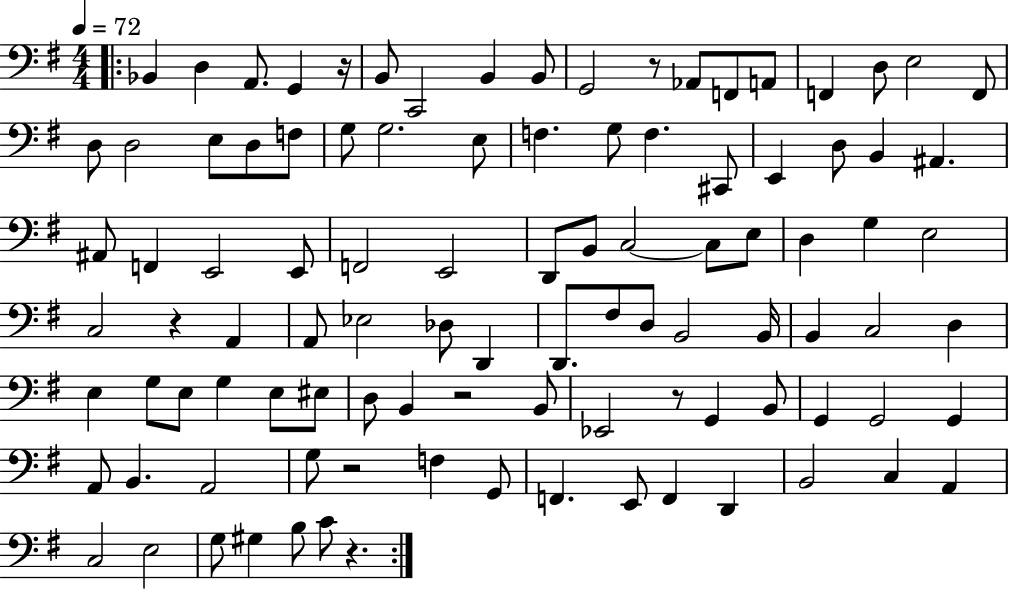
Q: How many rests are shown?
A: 7